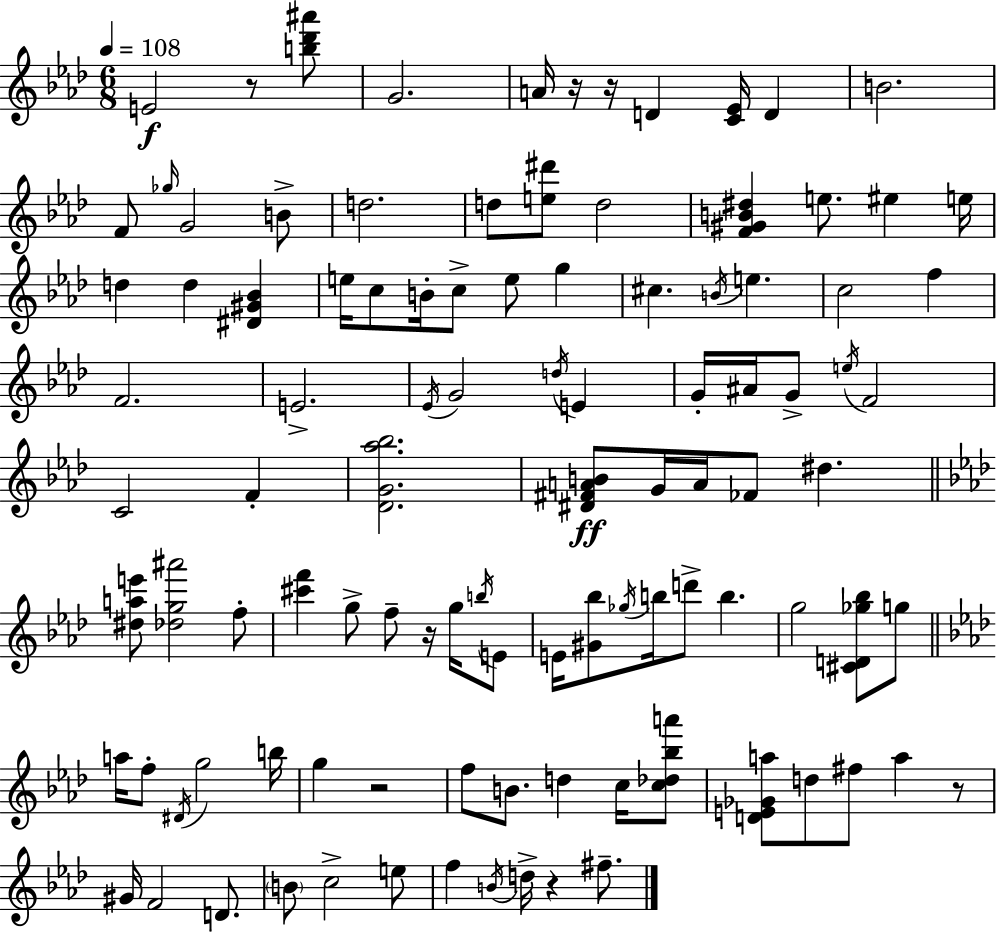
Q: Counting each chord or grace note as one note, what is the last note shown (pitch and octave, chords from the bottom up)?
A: F#5